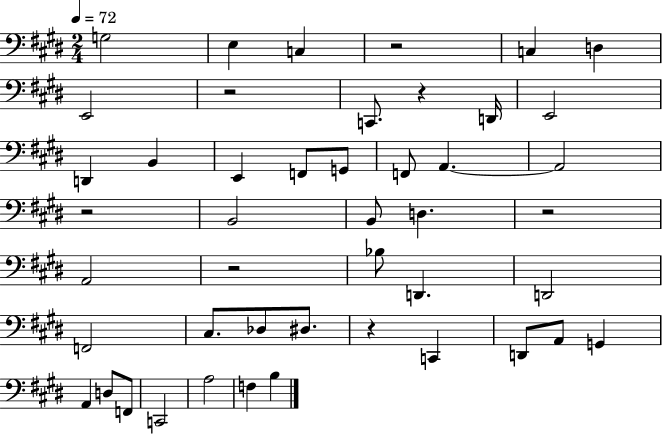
X:1
T:
M:2/4
L:1/8
Q:1/4=72
K:E clef=bass
=G,4 | E,2 =C,2 | z4 | =C,2 =D,2 |
E,,4 | z4 | =C,,3/2 z2 =D,,/2 | E,,4 |
=D,,2 B,,2 | E,,2 =F,, =G,, | =F,, A,,3- | A,,4 |
z4 | B,,4 | B,, =D,3 | z4 |
A,,4 | z4 | _B, =D,,3 | =D,,4 |
=F,,4 | C,3/2 _D, ^D,3/2 | z2 =C,,2 | =D,, A,, =G,,2 |
A,,2 =D, =F,, | =C,,4 | A,4 | =F,2 B,2 |]